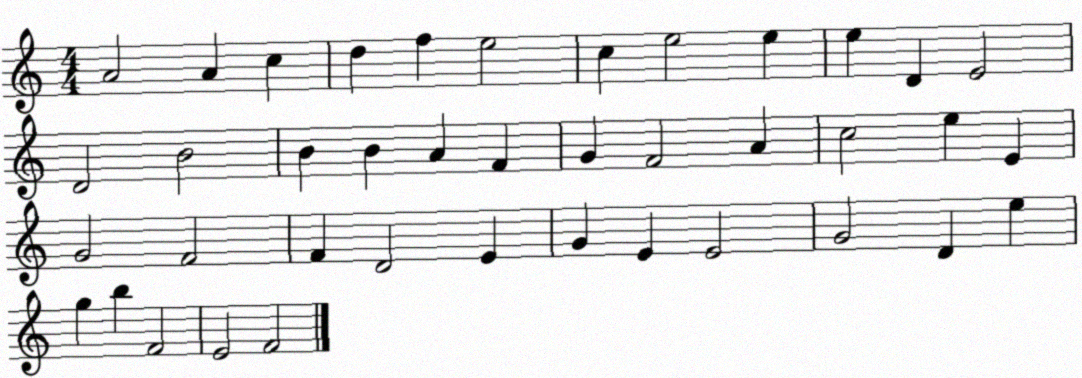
X:1
T:
M:4/4
L:1/8
K:C
A4 A2 c2 | d2 f2 e4 | c2 e4 e2 | e2 D2 E4 |
D4 B4 | B2 B2 A2 F2 | G2 F4 A2 | c4 e2 E2 |
G4 F4 | F2 D4 E2 | G2 E2 E4 | G4 D2 e2 |
g2 b2 F4 | E4 F4 |]